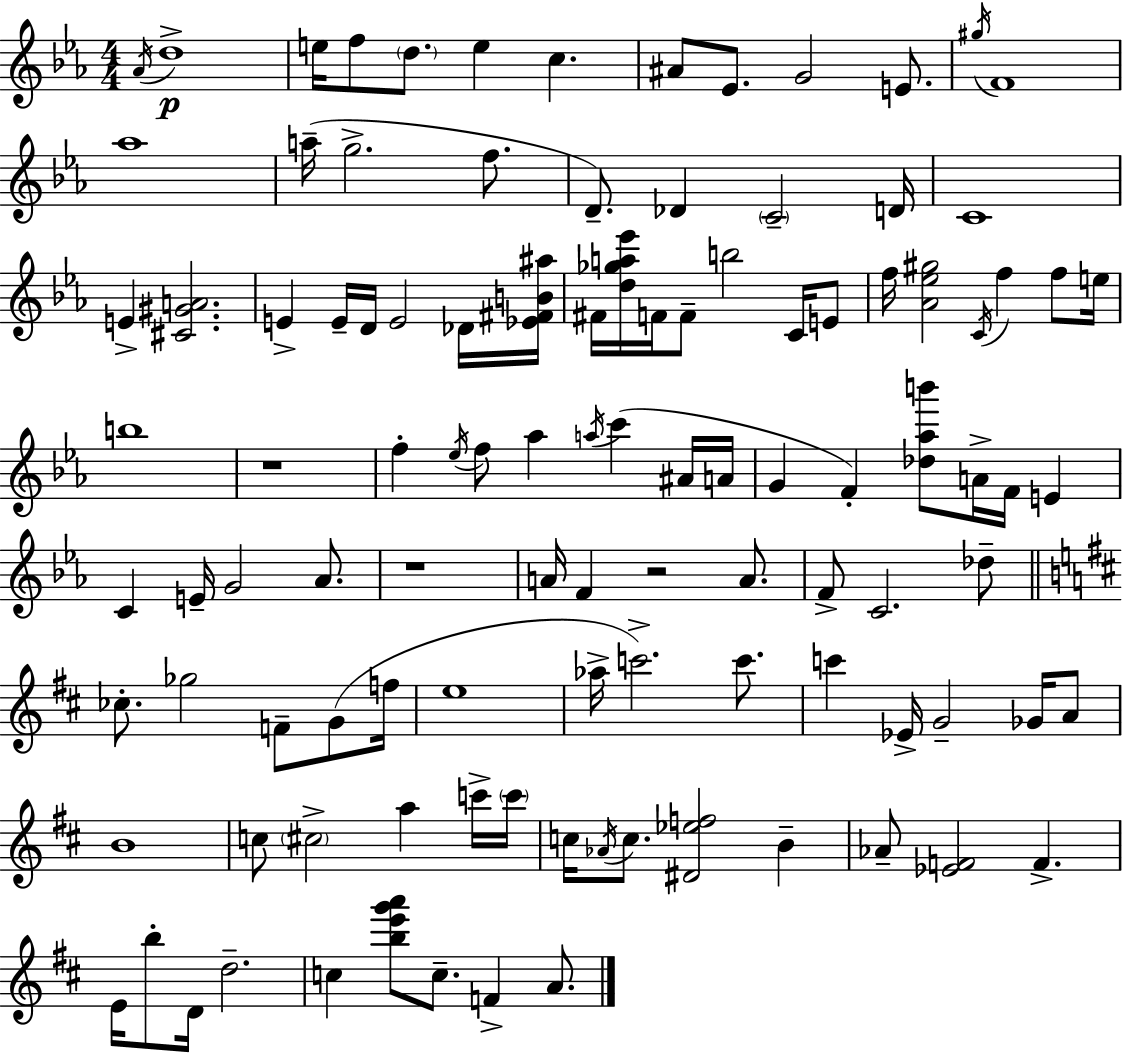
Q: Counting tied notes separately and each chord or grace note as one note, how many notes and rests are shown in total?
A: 108